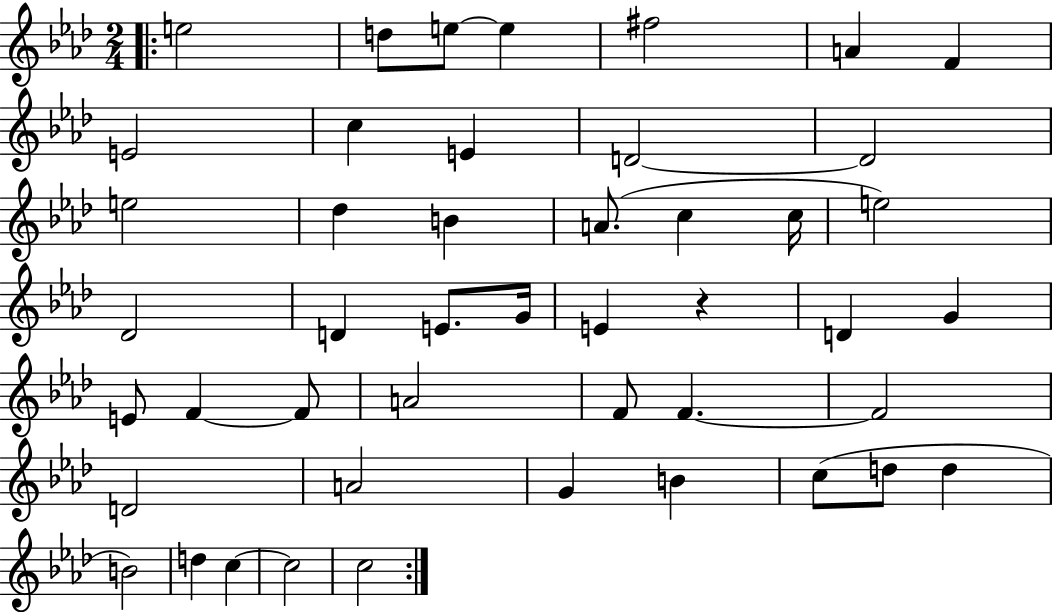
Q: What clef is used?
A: treble